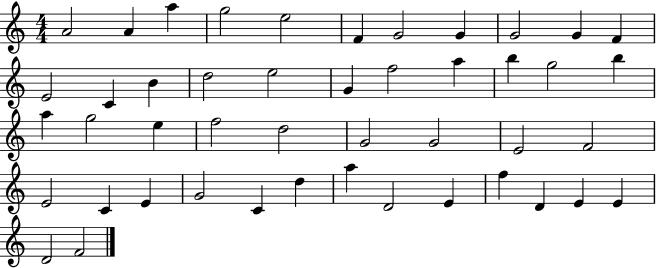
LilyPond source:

{
  \clef treble
  \numericTimeSignature
  \time 4/4
  \key c \major
  a'2 a'4 a''4 | g''2 e''2 | f'4 g'2 g'4 | g'2 g'4 f'4 | \break e'2 c'4 b'4 | d''2 e''2 | g'4 f''2 a''4 | b''4 g''2 b''4 | \break a''4 g''2 e''4 | f''2 d''2 | g'2 g'2 | e'2 f'2 | \break e'2 c'4 e'4 | g'2 c'4 d''4 | a''4 d'2 e'4 | f''4 d'4 e'4 e'4 | \break d'2 f'2 | \bar "|."
}